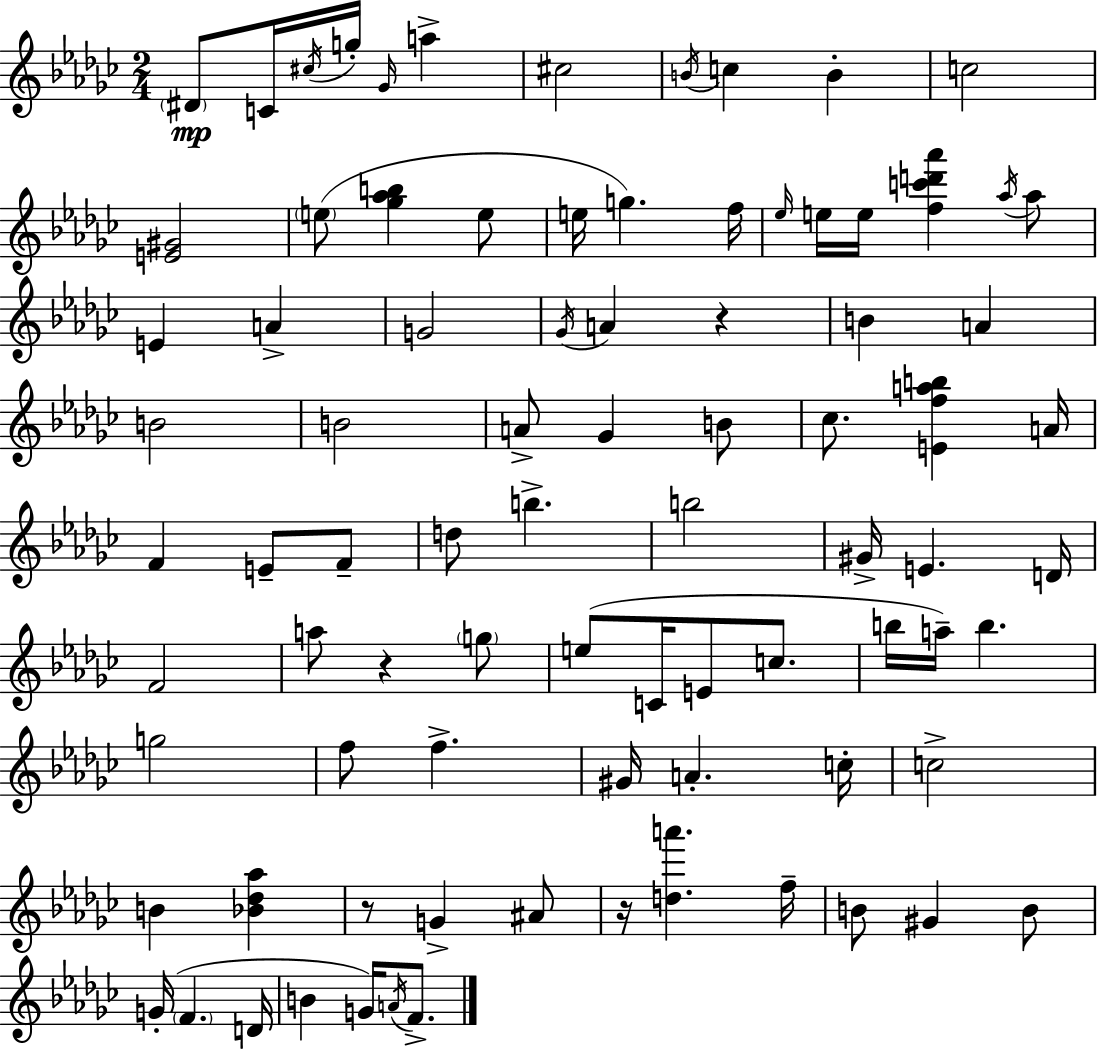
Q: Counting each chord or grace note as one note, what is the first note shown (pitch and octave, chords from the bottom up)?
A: D#4